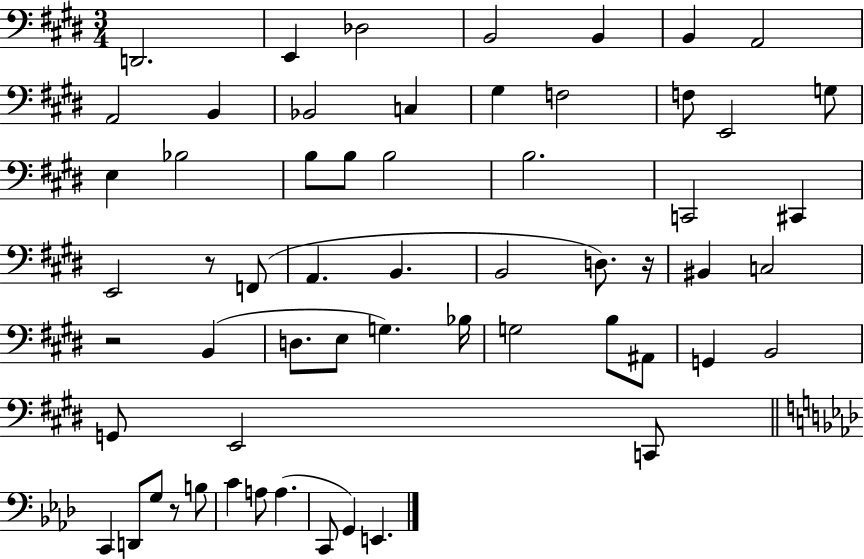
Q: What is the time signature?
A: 3/4